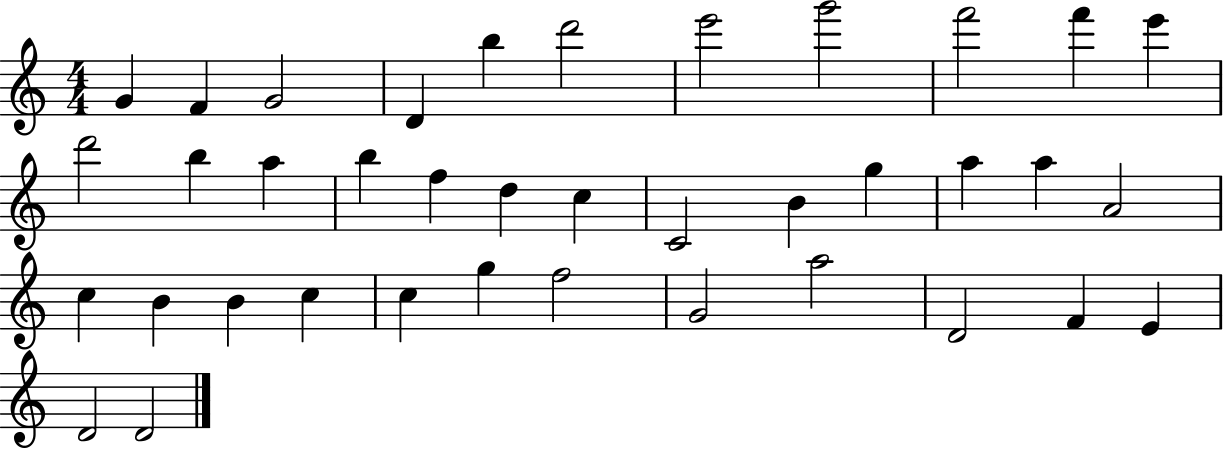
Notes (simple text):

G4/q F4/q G4/h D4/q B5/q D6/h E6/h G6/h F6/h F6/q E6/q D6/h B5/q A5/q B5/q F5/q D5/q C5/q C4/h B4/q G5/q A5/q A5/q A4/h C5/q B4/q B4/q C5/q C5/q G5/q F5/h G4/h A5/h D4/h F4/q E4/q D4/h D4/h